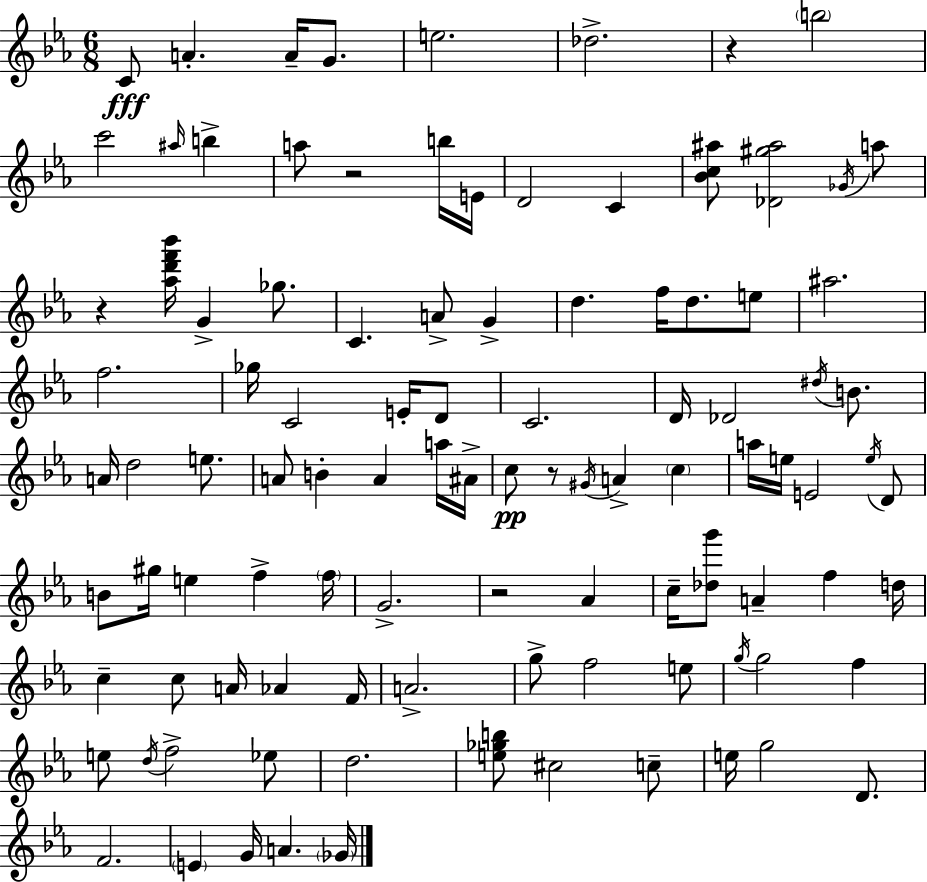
X:1
T:
M:6/8
L:1/8
K:Eb
!fff!C .=A3 !tenuto!=A/2 G3/2 | =e6 | !accent!_d6 | z2 =b4 |
c'4 {^a/2} !accent!=b2 | =a z4 =b/2 =E/2 | D4 C2 | [Bc^a] [_D^g^a]4 {/_G/2} =a |
z2 [ad'f'b']/2 !accent!G2 _g3/2 | C3 !accent!=A !accent!G2 | d3 f/2 d3/2 =e | ^a6 |
f6 | _g/2 C4 .=E/2 D | C6 | D/2 _D4 {/^d/2} =B3/2 |
=A/2 d4 =e3/2 | =A .=B2 =A2 =a/2 !accent!^A/2 | !pp!c z {/^G/2} !accent!=A2 c2 | =a/2 =e/2 =E4 {/=e/2} D |
=B ^g/2 =e2 !accent!f2 f/2 | !accent!G6 | z4 A2 | !tenuto!c/2 [_dg'] !tenuto!=A2 f2 =d/2 |
!tenuto!c2 c =A/2 _A2 F/2 | !accent!=A6 | !accent!g f4 =e | {/g/2} g4 f2 |
=e {/d/2} !accent!f4 _e | d6 | [=e_g=b] ^c4 !tenuto!=c | =e/2 g4 D3/2 |
F6 | =E2 G/2 =A3 _G/2 |]